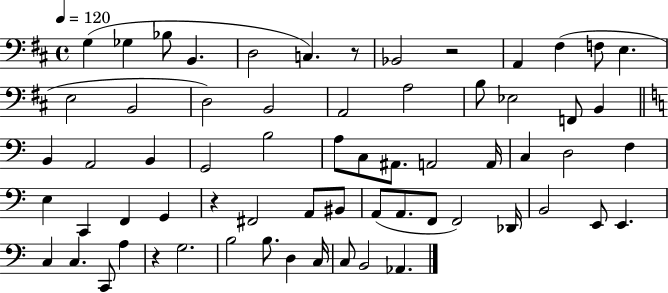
G3/q Gb3/q Bb3/e B2/q. D3/h C3/q. R/e Bb2/h R/h A2/q F#3/q F3/e E3/q. E3/h B2/h D3/h B2/h A2/h A3/h B3/e Eb3/h F2/e B2/q B2/q A2/h B2/q G2/h B3/h A3/e C3/e A#2/e. A2/h A2/s C3/q D3/h F3/q E3/q C2/q F2/q G2/q R/q F#2/h A2/e B#2/e A2/e A2/e. F2/e F2/h Db2/s B2/h E2/e E2/q. C3/q C3/q. C2/e A3/q R/q G3/h. B3/h B3/e. D3/q C3/s C3/e B2/h Ab2/q.